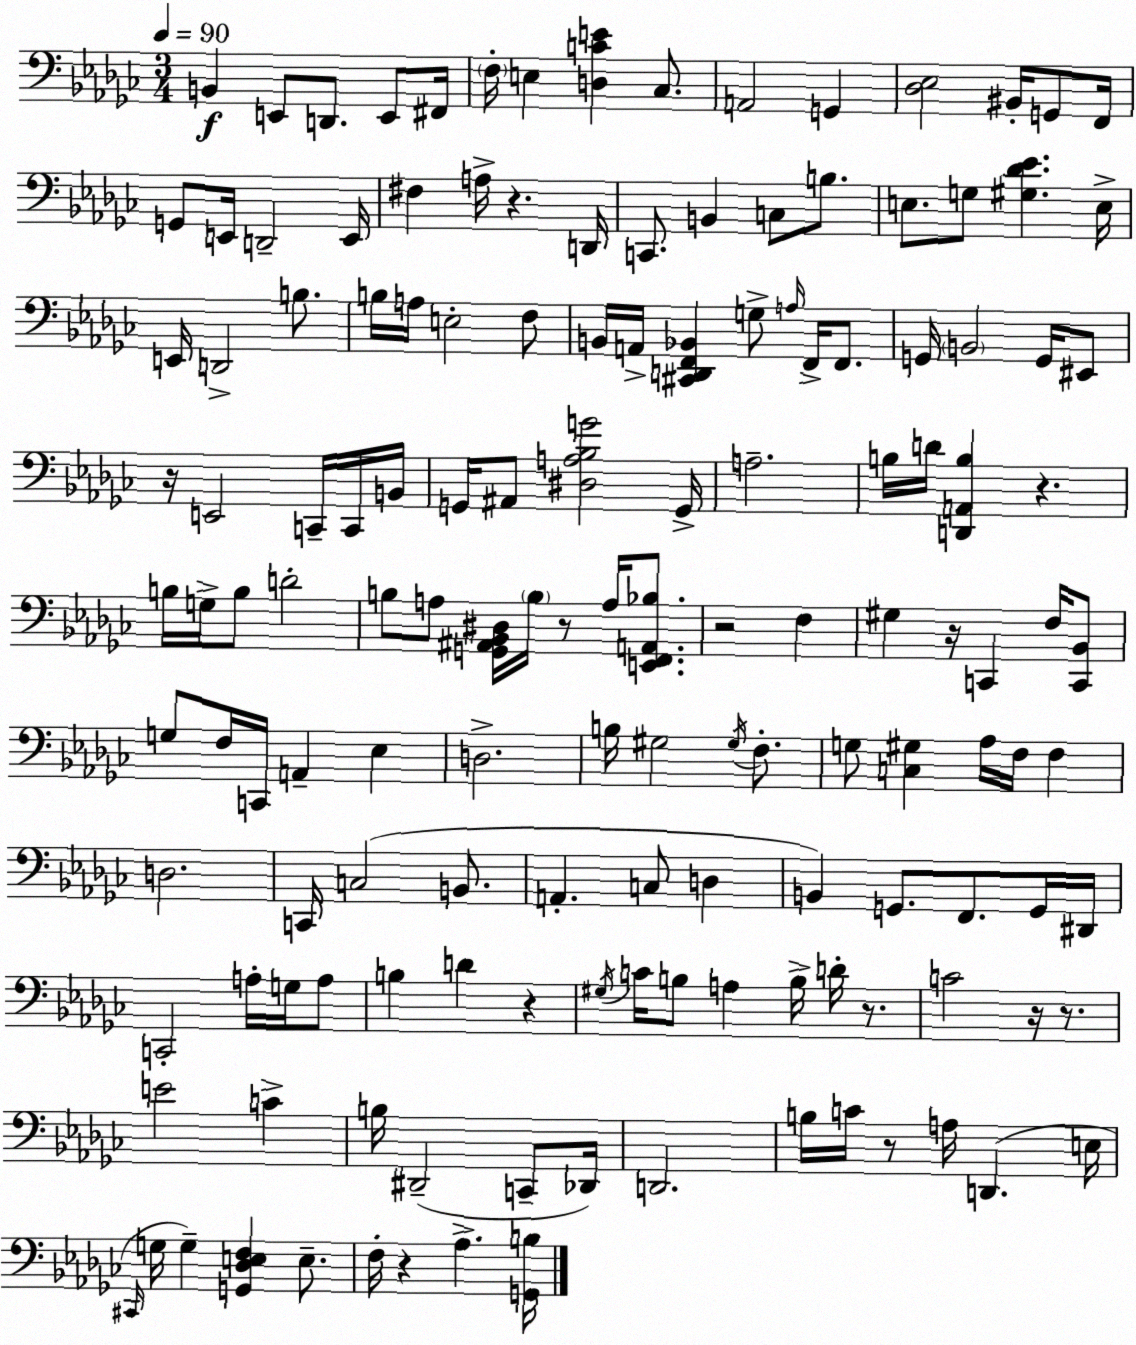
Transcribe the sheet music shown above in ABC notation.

X:1
T:
M:3/4
L:1/8
Q:1/4=90
K:Ebm clef=bass
!f!=B,,2 =E,, =D,,3/2 =E,, ^F,,/2 | .F,/2 =E,2 [=D,=C=E]2 _C,3/2 | =A,,4 =G,,2 | [D,E,]4 .^B,,/2 =G,, F,,/2 |
=G,, =E,,/2 !tenuto!=D,,4 =E,,/2 | ^F,2 !accent!=A,/2 z3 =D,,/2 | =C,,3/2 =B,,2 =C, =B,3/2 | =E,3/2 =G, [^G,D_E]3 !accent!=E,/2 |
=E,,/2 !accent!=D,,4 =B,3/2 | =B,/2 =A,/2 .=E,4 F, | =B,,/2 !accent!=A,,/2 [^C,,=D,,F,,_B,,]2 !accent!=G, {=A,/2} !accent!F,,/2 F,,3/2 | =G,,/2 =B,,4 =G,,/2 ^E,, |
z/2 =E,,4 !tenuto!=C,,/2 =C,,/2 =B,,/2 | =G,,/2 ^A,, [^D,=A,B,=G]4 !accent!=G,,/2 | !tenuto!=A,6 | =B,/2 =D/2 [=D,,=A,,=B,]2 z3 |
=B,/2 !accent!=G,/2 =B, .=D4 | =B, =A, [=G,,^A,,_B,,^D,]/2 =B,/2 z =A,/2 [=E,,F,,=A,,_B,]3/2 | z4 F,2 | ^G,2 z/2 =C,,2 F,/2 [=C,,B,,] |
=G, F,/2 =C,,/2 !tenuto!=A,,2 E,2 | !accent!=D,6 | =B,/2 ^G,4 {/^G,/2} .F,3/2 | =G, [=C,^G,]2 A,/2 F,/2 F,2 |
=D,6 | =C,,/2 (=C,4 =B,,3/2 | .=A,,3 =C, =D,2 | =B,,2) =G,,3/2 F,,3/2 =G,,/2 ^D,,/2 |
.=C,,4 .=A,/2 =G,/2 =A, | =B,2 =D2 z2 | {/^G,/2} =C/2 =B, =A,2 !accent!=B,/2 .=D/2 z3/2 | =C4 z/2 z3/2 |
=E4 !accent!=C2 | =B,/2 (!tenuto!^D,,4 !tenuto!=C,, _D,,/2) | =D,,6 | =B,/2 =C/2 z =A,/2 (=D,,3 =E,/2 |
{^C,,/2} =G,/2 !tenuto!=G,2) [=G,,D,=E,F,]2 !tenuto!=E,3/2 | .F,/2 z2 !accent!A,3 [=G,,=B,]/2 |]